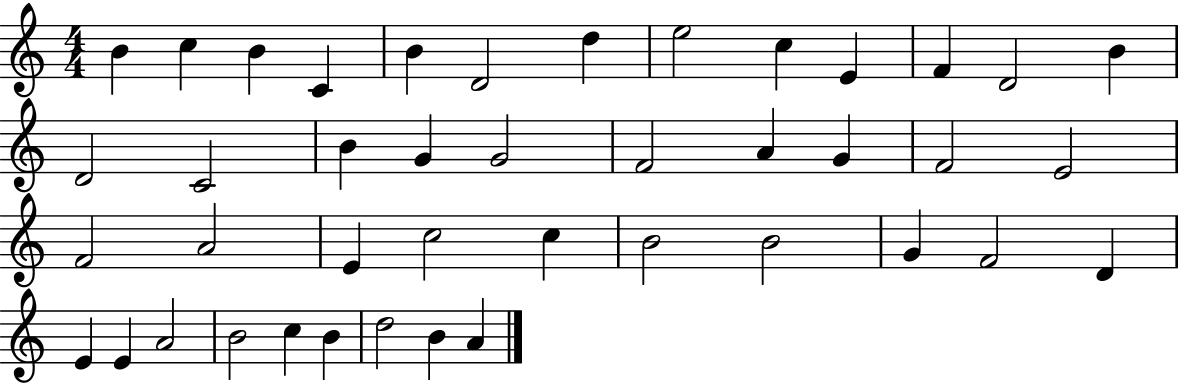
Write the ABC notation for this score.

X:1
T:
M:4/4
L:1/8
K:C
B2 c2 B2 C2 | B2 D4 d2 | e4 c2 E2 | F2 D4 B2 |
D4 C4 | B2 G2 G4 | F4 A2 G2 | F4 E4 |
F4 A4 | E2 c4 c2 | B4 B4 | G2 F4 D2 |
E2 E2 A4 | B4 c2 B2 | d4 B2 A2 |]